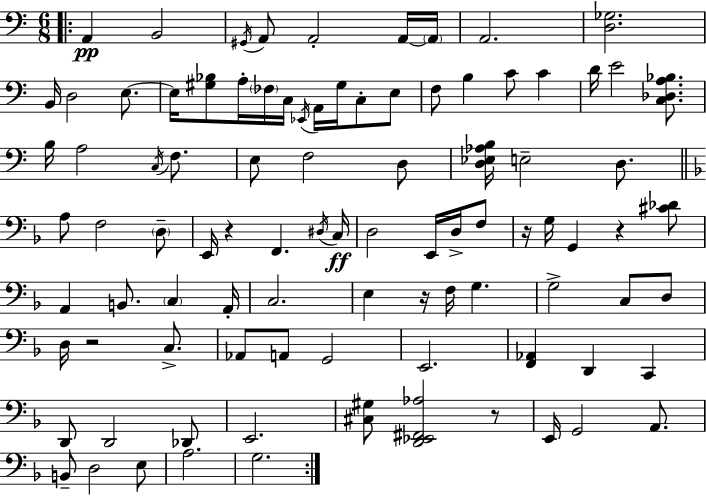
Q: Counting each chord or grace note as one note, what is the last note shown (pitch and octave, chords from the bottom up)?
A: G3